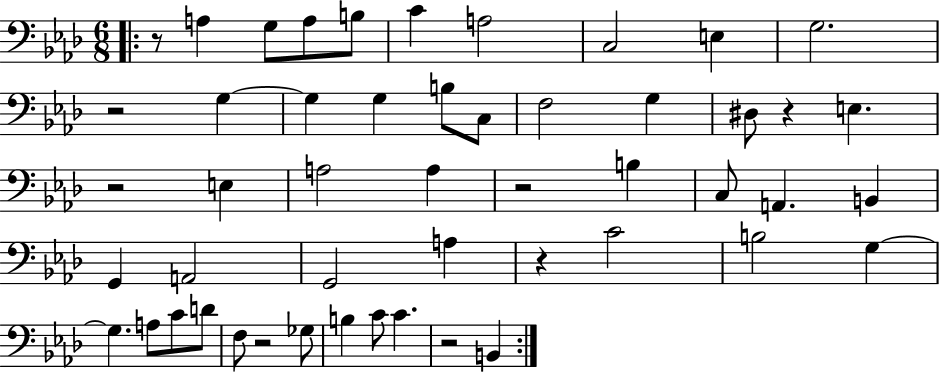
R/e A3/q G3/e A3/e B3/e C4/q A3/h C3/h E3/q G3/h. R/h G3/q G3/q G3/q B3/e C3/e F3/h G3/q D#3/e R/q E3/q. R/h E3/q A3/h A3/q R/h B3/q C3/e A2/q. B2/q G2/q A2/h G2/h A3/q R/q C4/h B3/h G3/q G3/q. A3/e C4/e D4/e F3/e R/h Gb3/e B3/q C4/e C4/q. R/h B2/q